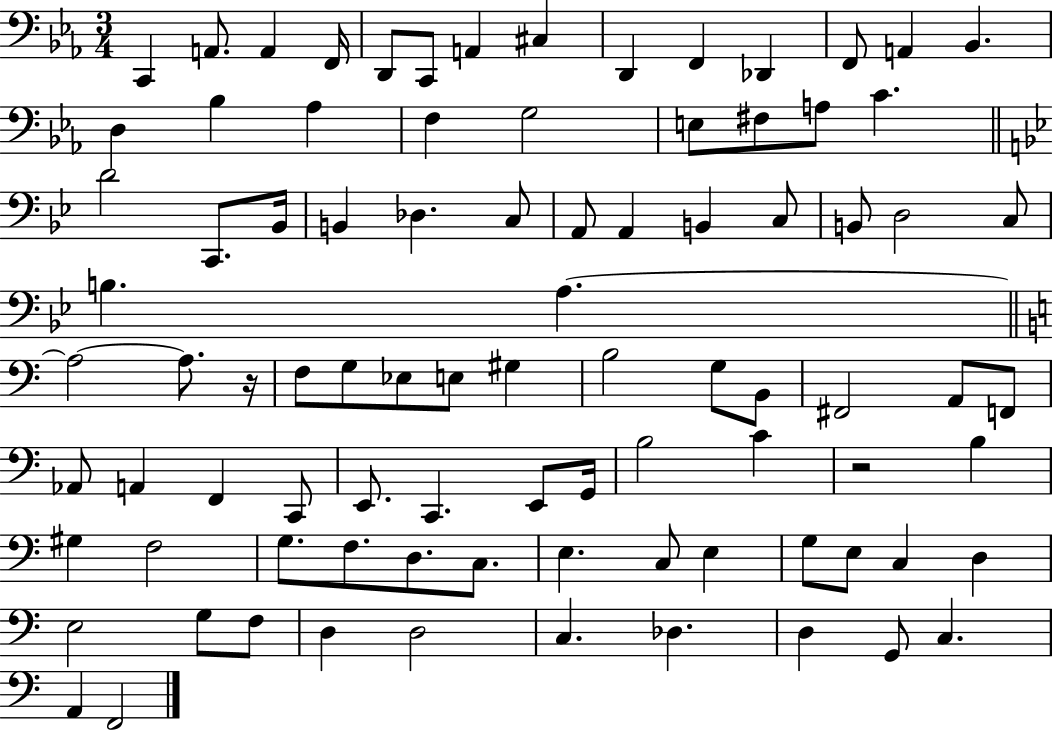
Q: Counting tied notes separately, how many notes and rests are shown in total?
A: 89